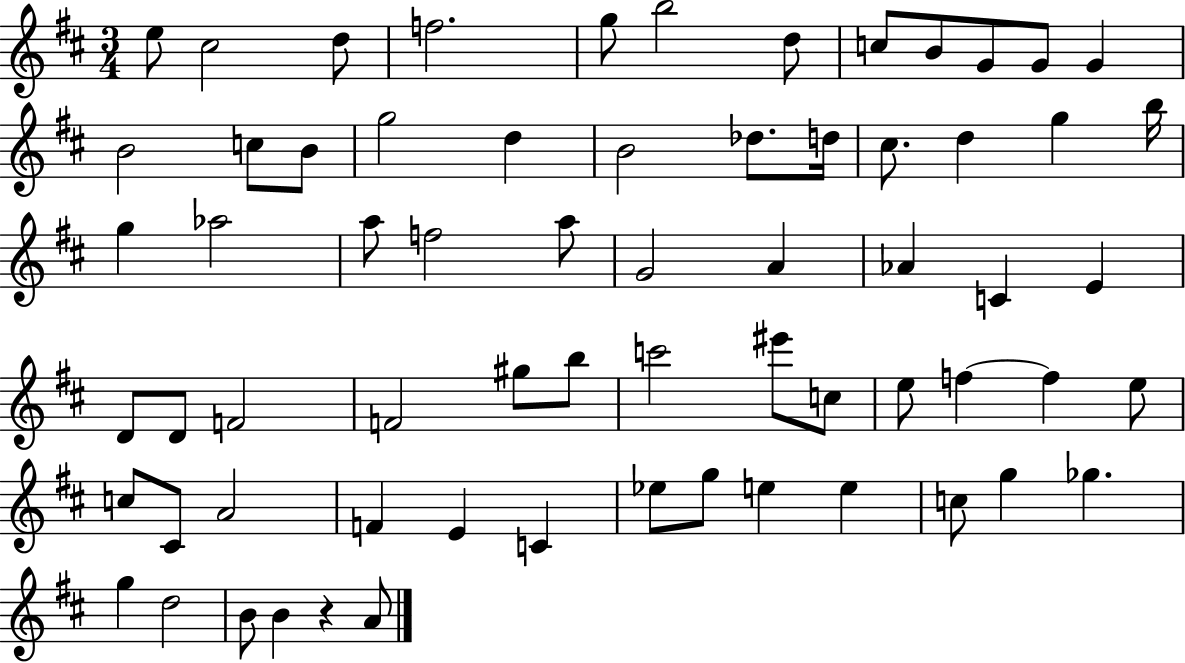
{
  \clef treble
  \numericTimeSignature
  \time 3/4
  \key d \major
  e''8 cis''2 d''8 | f''2. | g''8 b''2 d''8 | c''8 b'8 g'8 g'8 g'4 | \break b'2 c''8 b'8 | g''2 d''4 | b'2 des''8. d''16 | cis''8. d''4 g''4 b''16 | \break g''4 aes''2 | a''8 f''2 a''8 | g'2 a'4 | aes'4 c'4 e'4 | \break d'8 d'8 f'2 | f'2 gis''8 b''8 | c'''2 eis'''8 c''8 | e''8 f''4~ f''4 e''8 | \break c''8 cis'8 a'2 | f'4 e'4 c'4 | ees''8 g''8 e''4 e''4 | c''8 g''4 ges''4. | \break g''4 d''2 | b'8 b'4 r4 a'8 | \bar "|."
}